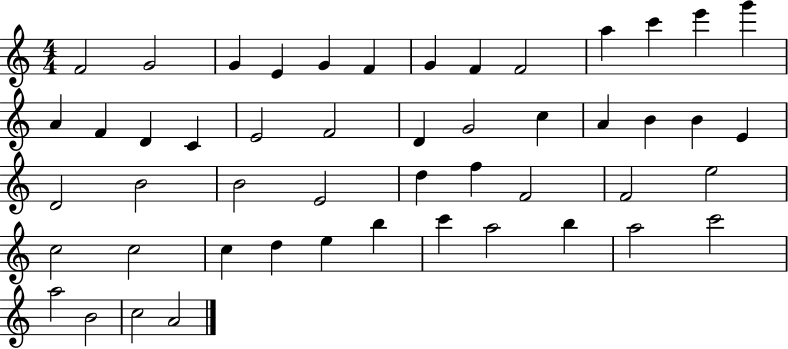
X:1
T:
M:4/4
L:1/8
K:C
F4 G4 | G2 E2 G2 F2 | G2 F2 F4 | a2 c'2 e'2 g'2 |
A2 F2 D2 C2 | E4 F4 | D2 G4 c2 | A2 B2 B2 E2 |
D4 B4 | B4 E4 | d2 f2 F4 | F4 e4 |
c4 c4 | c2 d2 e2 b2 | c'2 a4 b2 | a4 c'4 |
a4 B4 | c4 A4 |]